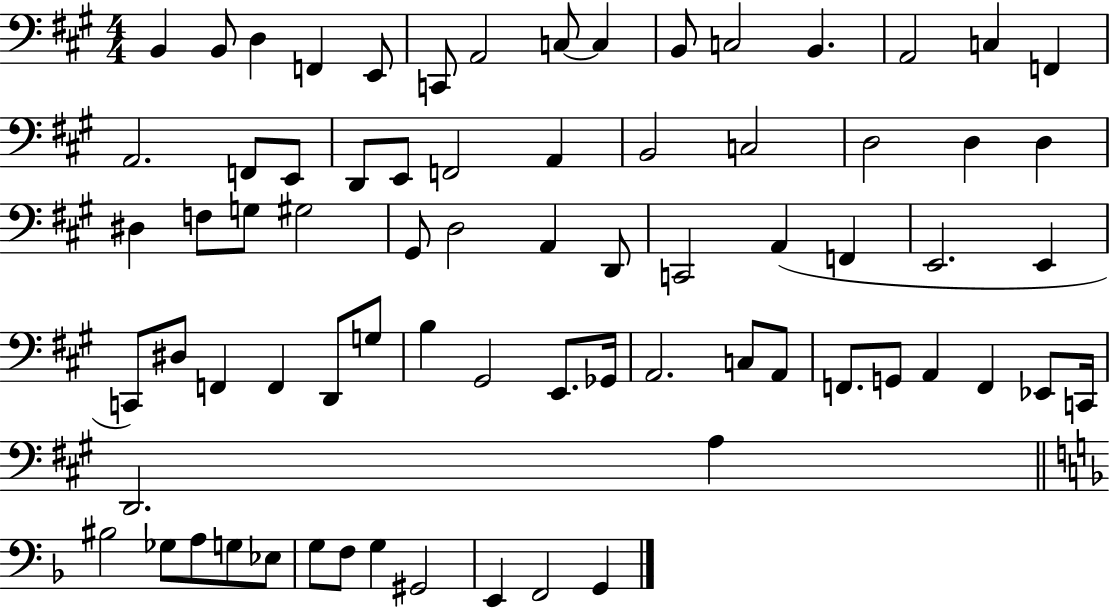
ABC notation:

X:1
T:
M:4/4
L:1/8
K:A clef=bass
B,,2 B,, D,2 =F,,2 E,, | =C,, A,,4 =C,- =C,2 | B,, =C,4 B,,3 | A,,4 =C,2 =F,,2 |
A,,6 =F,, E,, | D,, E,, =F,,4 A,,2 | B,,4 =C,4 | D,4 D,2 D,2 |
^D,2 =F, =G, ^G,4 | G,, D,4 A,,2 D,, | =C,,4 (A,,2 =F,,2 | E,,6 E,,2 |
=C,,) ^D, =F,,2 =F,,2 =D,, =G, | B,2 G,,4 E,,3/2 _G,,/2 | A,,6 =C, A,, | =F,,3/2 =G,, A,,2 =F,,2 _E,, =C,,/2 |
D,,6 A,2 ||
K:F clef=bass
^B,4 _G, A, =G, _E, | G, F, G,2 ^G,,4 | E,,2 F,,4 G,,2 |]